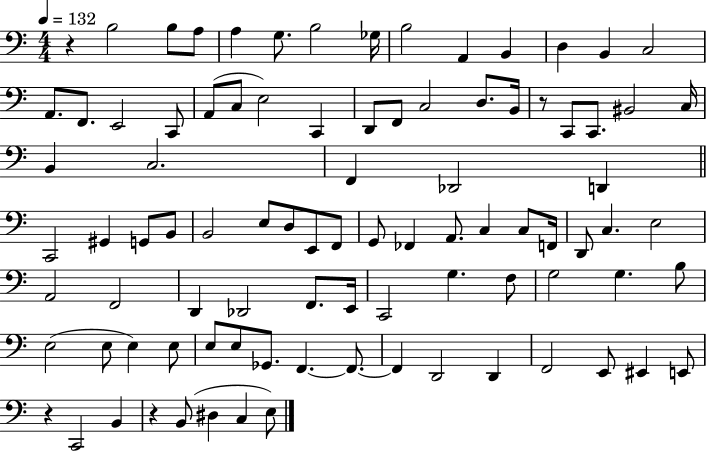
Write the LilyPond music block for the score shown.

{
  \clef bass
  \numericTimeSignature
  \time 4/4
  \key c \major
  \tempo 4 = 132
  r4 b2 b8 a8 | a4 g8. b2 ges16 | b2 a,4 b,4 | d4 b,4 c2 | \break a,8. f,8. e,2 c,8 | a,8( c8 e2) c,4 | d,8 f,8 c2 d8. b,16 | r8 c,8 c,8. bis,2 c16 | \break b,4 c2. | f,4 des,2 d,4 | \bar "||" \break \key c \major c,2 gis,4 g,8 b,8 | b,2 e8 d8 e,8 f,8 | g,8 fes,4 a,8. c4 c8 f,16 | d,8 c4. e2 | \break a,2 f,2 | d,4 des,2 f,8. e,16 | c,2 g4. f8 | g2 g4. b8 | \break e2( e8 e4) e8 | e8 e8 ges,8. f,4.~ f,8.~ | f,4 d,2 d,4 | f,2 e,8 eis,4 e,8 | \break r4 c,2 b,4 | r4 b,8( dis4 c4 e8) | \bar "|."
}